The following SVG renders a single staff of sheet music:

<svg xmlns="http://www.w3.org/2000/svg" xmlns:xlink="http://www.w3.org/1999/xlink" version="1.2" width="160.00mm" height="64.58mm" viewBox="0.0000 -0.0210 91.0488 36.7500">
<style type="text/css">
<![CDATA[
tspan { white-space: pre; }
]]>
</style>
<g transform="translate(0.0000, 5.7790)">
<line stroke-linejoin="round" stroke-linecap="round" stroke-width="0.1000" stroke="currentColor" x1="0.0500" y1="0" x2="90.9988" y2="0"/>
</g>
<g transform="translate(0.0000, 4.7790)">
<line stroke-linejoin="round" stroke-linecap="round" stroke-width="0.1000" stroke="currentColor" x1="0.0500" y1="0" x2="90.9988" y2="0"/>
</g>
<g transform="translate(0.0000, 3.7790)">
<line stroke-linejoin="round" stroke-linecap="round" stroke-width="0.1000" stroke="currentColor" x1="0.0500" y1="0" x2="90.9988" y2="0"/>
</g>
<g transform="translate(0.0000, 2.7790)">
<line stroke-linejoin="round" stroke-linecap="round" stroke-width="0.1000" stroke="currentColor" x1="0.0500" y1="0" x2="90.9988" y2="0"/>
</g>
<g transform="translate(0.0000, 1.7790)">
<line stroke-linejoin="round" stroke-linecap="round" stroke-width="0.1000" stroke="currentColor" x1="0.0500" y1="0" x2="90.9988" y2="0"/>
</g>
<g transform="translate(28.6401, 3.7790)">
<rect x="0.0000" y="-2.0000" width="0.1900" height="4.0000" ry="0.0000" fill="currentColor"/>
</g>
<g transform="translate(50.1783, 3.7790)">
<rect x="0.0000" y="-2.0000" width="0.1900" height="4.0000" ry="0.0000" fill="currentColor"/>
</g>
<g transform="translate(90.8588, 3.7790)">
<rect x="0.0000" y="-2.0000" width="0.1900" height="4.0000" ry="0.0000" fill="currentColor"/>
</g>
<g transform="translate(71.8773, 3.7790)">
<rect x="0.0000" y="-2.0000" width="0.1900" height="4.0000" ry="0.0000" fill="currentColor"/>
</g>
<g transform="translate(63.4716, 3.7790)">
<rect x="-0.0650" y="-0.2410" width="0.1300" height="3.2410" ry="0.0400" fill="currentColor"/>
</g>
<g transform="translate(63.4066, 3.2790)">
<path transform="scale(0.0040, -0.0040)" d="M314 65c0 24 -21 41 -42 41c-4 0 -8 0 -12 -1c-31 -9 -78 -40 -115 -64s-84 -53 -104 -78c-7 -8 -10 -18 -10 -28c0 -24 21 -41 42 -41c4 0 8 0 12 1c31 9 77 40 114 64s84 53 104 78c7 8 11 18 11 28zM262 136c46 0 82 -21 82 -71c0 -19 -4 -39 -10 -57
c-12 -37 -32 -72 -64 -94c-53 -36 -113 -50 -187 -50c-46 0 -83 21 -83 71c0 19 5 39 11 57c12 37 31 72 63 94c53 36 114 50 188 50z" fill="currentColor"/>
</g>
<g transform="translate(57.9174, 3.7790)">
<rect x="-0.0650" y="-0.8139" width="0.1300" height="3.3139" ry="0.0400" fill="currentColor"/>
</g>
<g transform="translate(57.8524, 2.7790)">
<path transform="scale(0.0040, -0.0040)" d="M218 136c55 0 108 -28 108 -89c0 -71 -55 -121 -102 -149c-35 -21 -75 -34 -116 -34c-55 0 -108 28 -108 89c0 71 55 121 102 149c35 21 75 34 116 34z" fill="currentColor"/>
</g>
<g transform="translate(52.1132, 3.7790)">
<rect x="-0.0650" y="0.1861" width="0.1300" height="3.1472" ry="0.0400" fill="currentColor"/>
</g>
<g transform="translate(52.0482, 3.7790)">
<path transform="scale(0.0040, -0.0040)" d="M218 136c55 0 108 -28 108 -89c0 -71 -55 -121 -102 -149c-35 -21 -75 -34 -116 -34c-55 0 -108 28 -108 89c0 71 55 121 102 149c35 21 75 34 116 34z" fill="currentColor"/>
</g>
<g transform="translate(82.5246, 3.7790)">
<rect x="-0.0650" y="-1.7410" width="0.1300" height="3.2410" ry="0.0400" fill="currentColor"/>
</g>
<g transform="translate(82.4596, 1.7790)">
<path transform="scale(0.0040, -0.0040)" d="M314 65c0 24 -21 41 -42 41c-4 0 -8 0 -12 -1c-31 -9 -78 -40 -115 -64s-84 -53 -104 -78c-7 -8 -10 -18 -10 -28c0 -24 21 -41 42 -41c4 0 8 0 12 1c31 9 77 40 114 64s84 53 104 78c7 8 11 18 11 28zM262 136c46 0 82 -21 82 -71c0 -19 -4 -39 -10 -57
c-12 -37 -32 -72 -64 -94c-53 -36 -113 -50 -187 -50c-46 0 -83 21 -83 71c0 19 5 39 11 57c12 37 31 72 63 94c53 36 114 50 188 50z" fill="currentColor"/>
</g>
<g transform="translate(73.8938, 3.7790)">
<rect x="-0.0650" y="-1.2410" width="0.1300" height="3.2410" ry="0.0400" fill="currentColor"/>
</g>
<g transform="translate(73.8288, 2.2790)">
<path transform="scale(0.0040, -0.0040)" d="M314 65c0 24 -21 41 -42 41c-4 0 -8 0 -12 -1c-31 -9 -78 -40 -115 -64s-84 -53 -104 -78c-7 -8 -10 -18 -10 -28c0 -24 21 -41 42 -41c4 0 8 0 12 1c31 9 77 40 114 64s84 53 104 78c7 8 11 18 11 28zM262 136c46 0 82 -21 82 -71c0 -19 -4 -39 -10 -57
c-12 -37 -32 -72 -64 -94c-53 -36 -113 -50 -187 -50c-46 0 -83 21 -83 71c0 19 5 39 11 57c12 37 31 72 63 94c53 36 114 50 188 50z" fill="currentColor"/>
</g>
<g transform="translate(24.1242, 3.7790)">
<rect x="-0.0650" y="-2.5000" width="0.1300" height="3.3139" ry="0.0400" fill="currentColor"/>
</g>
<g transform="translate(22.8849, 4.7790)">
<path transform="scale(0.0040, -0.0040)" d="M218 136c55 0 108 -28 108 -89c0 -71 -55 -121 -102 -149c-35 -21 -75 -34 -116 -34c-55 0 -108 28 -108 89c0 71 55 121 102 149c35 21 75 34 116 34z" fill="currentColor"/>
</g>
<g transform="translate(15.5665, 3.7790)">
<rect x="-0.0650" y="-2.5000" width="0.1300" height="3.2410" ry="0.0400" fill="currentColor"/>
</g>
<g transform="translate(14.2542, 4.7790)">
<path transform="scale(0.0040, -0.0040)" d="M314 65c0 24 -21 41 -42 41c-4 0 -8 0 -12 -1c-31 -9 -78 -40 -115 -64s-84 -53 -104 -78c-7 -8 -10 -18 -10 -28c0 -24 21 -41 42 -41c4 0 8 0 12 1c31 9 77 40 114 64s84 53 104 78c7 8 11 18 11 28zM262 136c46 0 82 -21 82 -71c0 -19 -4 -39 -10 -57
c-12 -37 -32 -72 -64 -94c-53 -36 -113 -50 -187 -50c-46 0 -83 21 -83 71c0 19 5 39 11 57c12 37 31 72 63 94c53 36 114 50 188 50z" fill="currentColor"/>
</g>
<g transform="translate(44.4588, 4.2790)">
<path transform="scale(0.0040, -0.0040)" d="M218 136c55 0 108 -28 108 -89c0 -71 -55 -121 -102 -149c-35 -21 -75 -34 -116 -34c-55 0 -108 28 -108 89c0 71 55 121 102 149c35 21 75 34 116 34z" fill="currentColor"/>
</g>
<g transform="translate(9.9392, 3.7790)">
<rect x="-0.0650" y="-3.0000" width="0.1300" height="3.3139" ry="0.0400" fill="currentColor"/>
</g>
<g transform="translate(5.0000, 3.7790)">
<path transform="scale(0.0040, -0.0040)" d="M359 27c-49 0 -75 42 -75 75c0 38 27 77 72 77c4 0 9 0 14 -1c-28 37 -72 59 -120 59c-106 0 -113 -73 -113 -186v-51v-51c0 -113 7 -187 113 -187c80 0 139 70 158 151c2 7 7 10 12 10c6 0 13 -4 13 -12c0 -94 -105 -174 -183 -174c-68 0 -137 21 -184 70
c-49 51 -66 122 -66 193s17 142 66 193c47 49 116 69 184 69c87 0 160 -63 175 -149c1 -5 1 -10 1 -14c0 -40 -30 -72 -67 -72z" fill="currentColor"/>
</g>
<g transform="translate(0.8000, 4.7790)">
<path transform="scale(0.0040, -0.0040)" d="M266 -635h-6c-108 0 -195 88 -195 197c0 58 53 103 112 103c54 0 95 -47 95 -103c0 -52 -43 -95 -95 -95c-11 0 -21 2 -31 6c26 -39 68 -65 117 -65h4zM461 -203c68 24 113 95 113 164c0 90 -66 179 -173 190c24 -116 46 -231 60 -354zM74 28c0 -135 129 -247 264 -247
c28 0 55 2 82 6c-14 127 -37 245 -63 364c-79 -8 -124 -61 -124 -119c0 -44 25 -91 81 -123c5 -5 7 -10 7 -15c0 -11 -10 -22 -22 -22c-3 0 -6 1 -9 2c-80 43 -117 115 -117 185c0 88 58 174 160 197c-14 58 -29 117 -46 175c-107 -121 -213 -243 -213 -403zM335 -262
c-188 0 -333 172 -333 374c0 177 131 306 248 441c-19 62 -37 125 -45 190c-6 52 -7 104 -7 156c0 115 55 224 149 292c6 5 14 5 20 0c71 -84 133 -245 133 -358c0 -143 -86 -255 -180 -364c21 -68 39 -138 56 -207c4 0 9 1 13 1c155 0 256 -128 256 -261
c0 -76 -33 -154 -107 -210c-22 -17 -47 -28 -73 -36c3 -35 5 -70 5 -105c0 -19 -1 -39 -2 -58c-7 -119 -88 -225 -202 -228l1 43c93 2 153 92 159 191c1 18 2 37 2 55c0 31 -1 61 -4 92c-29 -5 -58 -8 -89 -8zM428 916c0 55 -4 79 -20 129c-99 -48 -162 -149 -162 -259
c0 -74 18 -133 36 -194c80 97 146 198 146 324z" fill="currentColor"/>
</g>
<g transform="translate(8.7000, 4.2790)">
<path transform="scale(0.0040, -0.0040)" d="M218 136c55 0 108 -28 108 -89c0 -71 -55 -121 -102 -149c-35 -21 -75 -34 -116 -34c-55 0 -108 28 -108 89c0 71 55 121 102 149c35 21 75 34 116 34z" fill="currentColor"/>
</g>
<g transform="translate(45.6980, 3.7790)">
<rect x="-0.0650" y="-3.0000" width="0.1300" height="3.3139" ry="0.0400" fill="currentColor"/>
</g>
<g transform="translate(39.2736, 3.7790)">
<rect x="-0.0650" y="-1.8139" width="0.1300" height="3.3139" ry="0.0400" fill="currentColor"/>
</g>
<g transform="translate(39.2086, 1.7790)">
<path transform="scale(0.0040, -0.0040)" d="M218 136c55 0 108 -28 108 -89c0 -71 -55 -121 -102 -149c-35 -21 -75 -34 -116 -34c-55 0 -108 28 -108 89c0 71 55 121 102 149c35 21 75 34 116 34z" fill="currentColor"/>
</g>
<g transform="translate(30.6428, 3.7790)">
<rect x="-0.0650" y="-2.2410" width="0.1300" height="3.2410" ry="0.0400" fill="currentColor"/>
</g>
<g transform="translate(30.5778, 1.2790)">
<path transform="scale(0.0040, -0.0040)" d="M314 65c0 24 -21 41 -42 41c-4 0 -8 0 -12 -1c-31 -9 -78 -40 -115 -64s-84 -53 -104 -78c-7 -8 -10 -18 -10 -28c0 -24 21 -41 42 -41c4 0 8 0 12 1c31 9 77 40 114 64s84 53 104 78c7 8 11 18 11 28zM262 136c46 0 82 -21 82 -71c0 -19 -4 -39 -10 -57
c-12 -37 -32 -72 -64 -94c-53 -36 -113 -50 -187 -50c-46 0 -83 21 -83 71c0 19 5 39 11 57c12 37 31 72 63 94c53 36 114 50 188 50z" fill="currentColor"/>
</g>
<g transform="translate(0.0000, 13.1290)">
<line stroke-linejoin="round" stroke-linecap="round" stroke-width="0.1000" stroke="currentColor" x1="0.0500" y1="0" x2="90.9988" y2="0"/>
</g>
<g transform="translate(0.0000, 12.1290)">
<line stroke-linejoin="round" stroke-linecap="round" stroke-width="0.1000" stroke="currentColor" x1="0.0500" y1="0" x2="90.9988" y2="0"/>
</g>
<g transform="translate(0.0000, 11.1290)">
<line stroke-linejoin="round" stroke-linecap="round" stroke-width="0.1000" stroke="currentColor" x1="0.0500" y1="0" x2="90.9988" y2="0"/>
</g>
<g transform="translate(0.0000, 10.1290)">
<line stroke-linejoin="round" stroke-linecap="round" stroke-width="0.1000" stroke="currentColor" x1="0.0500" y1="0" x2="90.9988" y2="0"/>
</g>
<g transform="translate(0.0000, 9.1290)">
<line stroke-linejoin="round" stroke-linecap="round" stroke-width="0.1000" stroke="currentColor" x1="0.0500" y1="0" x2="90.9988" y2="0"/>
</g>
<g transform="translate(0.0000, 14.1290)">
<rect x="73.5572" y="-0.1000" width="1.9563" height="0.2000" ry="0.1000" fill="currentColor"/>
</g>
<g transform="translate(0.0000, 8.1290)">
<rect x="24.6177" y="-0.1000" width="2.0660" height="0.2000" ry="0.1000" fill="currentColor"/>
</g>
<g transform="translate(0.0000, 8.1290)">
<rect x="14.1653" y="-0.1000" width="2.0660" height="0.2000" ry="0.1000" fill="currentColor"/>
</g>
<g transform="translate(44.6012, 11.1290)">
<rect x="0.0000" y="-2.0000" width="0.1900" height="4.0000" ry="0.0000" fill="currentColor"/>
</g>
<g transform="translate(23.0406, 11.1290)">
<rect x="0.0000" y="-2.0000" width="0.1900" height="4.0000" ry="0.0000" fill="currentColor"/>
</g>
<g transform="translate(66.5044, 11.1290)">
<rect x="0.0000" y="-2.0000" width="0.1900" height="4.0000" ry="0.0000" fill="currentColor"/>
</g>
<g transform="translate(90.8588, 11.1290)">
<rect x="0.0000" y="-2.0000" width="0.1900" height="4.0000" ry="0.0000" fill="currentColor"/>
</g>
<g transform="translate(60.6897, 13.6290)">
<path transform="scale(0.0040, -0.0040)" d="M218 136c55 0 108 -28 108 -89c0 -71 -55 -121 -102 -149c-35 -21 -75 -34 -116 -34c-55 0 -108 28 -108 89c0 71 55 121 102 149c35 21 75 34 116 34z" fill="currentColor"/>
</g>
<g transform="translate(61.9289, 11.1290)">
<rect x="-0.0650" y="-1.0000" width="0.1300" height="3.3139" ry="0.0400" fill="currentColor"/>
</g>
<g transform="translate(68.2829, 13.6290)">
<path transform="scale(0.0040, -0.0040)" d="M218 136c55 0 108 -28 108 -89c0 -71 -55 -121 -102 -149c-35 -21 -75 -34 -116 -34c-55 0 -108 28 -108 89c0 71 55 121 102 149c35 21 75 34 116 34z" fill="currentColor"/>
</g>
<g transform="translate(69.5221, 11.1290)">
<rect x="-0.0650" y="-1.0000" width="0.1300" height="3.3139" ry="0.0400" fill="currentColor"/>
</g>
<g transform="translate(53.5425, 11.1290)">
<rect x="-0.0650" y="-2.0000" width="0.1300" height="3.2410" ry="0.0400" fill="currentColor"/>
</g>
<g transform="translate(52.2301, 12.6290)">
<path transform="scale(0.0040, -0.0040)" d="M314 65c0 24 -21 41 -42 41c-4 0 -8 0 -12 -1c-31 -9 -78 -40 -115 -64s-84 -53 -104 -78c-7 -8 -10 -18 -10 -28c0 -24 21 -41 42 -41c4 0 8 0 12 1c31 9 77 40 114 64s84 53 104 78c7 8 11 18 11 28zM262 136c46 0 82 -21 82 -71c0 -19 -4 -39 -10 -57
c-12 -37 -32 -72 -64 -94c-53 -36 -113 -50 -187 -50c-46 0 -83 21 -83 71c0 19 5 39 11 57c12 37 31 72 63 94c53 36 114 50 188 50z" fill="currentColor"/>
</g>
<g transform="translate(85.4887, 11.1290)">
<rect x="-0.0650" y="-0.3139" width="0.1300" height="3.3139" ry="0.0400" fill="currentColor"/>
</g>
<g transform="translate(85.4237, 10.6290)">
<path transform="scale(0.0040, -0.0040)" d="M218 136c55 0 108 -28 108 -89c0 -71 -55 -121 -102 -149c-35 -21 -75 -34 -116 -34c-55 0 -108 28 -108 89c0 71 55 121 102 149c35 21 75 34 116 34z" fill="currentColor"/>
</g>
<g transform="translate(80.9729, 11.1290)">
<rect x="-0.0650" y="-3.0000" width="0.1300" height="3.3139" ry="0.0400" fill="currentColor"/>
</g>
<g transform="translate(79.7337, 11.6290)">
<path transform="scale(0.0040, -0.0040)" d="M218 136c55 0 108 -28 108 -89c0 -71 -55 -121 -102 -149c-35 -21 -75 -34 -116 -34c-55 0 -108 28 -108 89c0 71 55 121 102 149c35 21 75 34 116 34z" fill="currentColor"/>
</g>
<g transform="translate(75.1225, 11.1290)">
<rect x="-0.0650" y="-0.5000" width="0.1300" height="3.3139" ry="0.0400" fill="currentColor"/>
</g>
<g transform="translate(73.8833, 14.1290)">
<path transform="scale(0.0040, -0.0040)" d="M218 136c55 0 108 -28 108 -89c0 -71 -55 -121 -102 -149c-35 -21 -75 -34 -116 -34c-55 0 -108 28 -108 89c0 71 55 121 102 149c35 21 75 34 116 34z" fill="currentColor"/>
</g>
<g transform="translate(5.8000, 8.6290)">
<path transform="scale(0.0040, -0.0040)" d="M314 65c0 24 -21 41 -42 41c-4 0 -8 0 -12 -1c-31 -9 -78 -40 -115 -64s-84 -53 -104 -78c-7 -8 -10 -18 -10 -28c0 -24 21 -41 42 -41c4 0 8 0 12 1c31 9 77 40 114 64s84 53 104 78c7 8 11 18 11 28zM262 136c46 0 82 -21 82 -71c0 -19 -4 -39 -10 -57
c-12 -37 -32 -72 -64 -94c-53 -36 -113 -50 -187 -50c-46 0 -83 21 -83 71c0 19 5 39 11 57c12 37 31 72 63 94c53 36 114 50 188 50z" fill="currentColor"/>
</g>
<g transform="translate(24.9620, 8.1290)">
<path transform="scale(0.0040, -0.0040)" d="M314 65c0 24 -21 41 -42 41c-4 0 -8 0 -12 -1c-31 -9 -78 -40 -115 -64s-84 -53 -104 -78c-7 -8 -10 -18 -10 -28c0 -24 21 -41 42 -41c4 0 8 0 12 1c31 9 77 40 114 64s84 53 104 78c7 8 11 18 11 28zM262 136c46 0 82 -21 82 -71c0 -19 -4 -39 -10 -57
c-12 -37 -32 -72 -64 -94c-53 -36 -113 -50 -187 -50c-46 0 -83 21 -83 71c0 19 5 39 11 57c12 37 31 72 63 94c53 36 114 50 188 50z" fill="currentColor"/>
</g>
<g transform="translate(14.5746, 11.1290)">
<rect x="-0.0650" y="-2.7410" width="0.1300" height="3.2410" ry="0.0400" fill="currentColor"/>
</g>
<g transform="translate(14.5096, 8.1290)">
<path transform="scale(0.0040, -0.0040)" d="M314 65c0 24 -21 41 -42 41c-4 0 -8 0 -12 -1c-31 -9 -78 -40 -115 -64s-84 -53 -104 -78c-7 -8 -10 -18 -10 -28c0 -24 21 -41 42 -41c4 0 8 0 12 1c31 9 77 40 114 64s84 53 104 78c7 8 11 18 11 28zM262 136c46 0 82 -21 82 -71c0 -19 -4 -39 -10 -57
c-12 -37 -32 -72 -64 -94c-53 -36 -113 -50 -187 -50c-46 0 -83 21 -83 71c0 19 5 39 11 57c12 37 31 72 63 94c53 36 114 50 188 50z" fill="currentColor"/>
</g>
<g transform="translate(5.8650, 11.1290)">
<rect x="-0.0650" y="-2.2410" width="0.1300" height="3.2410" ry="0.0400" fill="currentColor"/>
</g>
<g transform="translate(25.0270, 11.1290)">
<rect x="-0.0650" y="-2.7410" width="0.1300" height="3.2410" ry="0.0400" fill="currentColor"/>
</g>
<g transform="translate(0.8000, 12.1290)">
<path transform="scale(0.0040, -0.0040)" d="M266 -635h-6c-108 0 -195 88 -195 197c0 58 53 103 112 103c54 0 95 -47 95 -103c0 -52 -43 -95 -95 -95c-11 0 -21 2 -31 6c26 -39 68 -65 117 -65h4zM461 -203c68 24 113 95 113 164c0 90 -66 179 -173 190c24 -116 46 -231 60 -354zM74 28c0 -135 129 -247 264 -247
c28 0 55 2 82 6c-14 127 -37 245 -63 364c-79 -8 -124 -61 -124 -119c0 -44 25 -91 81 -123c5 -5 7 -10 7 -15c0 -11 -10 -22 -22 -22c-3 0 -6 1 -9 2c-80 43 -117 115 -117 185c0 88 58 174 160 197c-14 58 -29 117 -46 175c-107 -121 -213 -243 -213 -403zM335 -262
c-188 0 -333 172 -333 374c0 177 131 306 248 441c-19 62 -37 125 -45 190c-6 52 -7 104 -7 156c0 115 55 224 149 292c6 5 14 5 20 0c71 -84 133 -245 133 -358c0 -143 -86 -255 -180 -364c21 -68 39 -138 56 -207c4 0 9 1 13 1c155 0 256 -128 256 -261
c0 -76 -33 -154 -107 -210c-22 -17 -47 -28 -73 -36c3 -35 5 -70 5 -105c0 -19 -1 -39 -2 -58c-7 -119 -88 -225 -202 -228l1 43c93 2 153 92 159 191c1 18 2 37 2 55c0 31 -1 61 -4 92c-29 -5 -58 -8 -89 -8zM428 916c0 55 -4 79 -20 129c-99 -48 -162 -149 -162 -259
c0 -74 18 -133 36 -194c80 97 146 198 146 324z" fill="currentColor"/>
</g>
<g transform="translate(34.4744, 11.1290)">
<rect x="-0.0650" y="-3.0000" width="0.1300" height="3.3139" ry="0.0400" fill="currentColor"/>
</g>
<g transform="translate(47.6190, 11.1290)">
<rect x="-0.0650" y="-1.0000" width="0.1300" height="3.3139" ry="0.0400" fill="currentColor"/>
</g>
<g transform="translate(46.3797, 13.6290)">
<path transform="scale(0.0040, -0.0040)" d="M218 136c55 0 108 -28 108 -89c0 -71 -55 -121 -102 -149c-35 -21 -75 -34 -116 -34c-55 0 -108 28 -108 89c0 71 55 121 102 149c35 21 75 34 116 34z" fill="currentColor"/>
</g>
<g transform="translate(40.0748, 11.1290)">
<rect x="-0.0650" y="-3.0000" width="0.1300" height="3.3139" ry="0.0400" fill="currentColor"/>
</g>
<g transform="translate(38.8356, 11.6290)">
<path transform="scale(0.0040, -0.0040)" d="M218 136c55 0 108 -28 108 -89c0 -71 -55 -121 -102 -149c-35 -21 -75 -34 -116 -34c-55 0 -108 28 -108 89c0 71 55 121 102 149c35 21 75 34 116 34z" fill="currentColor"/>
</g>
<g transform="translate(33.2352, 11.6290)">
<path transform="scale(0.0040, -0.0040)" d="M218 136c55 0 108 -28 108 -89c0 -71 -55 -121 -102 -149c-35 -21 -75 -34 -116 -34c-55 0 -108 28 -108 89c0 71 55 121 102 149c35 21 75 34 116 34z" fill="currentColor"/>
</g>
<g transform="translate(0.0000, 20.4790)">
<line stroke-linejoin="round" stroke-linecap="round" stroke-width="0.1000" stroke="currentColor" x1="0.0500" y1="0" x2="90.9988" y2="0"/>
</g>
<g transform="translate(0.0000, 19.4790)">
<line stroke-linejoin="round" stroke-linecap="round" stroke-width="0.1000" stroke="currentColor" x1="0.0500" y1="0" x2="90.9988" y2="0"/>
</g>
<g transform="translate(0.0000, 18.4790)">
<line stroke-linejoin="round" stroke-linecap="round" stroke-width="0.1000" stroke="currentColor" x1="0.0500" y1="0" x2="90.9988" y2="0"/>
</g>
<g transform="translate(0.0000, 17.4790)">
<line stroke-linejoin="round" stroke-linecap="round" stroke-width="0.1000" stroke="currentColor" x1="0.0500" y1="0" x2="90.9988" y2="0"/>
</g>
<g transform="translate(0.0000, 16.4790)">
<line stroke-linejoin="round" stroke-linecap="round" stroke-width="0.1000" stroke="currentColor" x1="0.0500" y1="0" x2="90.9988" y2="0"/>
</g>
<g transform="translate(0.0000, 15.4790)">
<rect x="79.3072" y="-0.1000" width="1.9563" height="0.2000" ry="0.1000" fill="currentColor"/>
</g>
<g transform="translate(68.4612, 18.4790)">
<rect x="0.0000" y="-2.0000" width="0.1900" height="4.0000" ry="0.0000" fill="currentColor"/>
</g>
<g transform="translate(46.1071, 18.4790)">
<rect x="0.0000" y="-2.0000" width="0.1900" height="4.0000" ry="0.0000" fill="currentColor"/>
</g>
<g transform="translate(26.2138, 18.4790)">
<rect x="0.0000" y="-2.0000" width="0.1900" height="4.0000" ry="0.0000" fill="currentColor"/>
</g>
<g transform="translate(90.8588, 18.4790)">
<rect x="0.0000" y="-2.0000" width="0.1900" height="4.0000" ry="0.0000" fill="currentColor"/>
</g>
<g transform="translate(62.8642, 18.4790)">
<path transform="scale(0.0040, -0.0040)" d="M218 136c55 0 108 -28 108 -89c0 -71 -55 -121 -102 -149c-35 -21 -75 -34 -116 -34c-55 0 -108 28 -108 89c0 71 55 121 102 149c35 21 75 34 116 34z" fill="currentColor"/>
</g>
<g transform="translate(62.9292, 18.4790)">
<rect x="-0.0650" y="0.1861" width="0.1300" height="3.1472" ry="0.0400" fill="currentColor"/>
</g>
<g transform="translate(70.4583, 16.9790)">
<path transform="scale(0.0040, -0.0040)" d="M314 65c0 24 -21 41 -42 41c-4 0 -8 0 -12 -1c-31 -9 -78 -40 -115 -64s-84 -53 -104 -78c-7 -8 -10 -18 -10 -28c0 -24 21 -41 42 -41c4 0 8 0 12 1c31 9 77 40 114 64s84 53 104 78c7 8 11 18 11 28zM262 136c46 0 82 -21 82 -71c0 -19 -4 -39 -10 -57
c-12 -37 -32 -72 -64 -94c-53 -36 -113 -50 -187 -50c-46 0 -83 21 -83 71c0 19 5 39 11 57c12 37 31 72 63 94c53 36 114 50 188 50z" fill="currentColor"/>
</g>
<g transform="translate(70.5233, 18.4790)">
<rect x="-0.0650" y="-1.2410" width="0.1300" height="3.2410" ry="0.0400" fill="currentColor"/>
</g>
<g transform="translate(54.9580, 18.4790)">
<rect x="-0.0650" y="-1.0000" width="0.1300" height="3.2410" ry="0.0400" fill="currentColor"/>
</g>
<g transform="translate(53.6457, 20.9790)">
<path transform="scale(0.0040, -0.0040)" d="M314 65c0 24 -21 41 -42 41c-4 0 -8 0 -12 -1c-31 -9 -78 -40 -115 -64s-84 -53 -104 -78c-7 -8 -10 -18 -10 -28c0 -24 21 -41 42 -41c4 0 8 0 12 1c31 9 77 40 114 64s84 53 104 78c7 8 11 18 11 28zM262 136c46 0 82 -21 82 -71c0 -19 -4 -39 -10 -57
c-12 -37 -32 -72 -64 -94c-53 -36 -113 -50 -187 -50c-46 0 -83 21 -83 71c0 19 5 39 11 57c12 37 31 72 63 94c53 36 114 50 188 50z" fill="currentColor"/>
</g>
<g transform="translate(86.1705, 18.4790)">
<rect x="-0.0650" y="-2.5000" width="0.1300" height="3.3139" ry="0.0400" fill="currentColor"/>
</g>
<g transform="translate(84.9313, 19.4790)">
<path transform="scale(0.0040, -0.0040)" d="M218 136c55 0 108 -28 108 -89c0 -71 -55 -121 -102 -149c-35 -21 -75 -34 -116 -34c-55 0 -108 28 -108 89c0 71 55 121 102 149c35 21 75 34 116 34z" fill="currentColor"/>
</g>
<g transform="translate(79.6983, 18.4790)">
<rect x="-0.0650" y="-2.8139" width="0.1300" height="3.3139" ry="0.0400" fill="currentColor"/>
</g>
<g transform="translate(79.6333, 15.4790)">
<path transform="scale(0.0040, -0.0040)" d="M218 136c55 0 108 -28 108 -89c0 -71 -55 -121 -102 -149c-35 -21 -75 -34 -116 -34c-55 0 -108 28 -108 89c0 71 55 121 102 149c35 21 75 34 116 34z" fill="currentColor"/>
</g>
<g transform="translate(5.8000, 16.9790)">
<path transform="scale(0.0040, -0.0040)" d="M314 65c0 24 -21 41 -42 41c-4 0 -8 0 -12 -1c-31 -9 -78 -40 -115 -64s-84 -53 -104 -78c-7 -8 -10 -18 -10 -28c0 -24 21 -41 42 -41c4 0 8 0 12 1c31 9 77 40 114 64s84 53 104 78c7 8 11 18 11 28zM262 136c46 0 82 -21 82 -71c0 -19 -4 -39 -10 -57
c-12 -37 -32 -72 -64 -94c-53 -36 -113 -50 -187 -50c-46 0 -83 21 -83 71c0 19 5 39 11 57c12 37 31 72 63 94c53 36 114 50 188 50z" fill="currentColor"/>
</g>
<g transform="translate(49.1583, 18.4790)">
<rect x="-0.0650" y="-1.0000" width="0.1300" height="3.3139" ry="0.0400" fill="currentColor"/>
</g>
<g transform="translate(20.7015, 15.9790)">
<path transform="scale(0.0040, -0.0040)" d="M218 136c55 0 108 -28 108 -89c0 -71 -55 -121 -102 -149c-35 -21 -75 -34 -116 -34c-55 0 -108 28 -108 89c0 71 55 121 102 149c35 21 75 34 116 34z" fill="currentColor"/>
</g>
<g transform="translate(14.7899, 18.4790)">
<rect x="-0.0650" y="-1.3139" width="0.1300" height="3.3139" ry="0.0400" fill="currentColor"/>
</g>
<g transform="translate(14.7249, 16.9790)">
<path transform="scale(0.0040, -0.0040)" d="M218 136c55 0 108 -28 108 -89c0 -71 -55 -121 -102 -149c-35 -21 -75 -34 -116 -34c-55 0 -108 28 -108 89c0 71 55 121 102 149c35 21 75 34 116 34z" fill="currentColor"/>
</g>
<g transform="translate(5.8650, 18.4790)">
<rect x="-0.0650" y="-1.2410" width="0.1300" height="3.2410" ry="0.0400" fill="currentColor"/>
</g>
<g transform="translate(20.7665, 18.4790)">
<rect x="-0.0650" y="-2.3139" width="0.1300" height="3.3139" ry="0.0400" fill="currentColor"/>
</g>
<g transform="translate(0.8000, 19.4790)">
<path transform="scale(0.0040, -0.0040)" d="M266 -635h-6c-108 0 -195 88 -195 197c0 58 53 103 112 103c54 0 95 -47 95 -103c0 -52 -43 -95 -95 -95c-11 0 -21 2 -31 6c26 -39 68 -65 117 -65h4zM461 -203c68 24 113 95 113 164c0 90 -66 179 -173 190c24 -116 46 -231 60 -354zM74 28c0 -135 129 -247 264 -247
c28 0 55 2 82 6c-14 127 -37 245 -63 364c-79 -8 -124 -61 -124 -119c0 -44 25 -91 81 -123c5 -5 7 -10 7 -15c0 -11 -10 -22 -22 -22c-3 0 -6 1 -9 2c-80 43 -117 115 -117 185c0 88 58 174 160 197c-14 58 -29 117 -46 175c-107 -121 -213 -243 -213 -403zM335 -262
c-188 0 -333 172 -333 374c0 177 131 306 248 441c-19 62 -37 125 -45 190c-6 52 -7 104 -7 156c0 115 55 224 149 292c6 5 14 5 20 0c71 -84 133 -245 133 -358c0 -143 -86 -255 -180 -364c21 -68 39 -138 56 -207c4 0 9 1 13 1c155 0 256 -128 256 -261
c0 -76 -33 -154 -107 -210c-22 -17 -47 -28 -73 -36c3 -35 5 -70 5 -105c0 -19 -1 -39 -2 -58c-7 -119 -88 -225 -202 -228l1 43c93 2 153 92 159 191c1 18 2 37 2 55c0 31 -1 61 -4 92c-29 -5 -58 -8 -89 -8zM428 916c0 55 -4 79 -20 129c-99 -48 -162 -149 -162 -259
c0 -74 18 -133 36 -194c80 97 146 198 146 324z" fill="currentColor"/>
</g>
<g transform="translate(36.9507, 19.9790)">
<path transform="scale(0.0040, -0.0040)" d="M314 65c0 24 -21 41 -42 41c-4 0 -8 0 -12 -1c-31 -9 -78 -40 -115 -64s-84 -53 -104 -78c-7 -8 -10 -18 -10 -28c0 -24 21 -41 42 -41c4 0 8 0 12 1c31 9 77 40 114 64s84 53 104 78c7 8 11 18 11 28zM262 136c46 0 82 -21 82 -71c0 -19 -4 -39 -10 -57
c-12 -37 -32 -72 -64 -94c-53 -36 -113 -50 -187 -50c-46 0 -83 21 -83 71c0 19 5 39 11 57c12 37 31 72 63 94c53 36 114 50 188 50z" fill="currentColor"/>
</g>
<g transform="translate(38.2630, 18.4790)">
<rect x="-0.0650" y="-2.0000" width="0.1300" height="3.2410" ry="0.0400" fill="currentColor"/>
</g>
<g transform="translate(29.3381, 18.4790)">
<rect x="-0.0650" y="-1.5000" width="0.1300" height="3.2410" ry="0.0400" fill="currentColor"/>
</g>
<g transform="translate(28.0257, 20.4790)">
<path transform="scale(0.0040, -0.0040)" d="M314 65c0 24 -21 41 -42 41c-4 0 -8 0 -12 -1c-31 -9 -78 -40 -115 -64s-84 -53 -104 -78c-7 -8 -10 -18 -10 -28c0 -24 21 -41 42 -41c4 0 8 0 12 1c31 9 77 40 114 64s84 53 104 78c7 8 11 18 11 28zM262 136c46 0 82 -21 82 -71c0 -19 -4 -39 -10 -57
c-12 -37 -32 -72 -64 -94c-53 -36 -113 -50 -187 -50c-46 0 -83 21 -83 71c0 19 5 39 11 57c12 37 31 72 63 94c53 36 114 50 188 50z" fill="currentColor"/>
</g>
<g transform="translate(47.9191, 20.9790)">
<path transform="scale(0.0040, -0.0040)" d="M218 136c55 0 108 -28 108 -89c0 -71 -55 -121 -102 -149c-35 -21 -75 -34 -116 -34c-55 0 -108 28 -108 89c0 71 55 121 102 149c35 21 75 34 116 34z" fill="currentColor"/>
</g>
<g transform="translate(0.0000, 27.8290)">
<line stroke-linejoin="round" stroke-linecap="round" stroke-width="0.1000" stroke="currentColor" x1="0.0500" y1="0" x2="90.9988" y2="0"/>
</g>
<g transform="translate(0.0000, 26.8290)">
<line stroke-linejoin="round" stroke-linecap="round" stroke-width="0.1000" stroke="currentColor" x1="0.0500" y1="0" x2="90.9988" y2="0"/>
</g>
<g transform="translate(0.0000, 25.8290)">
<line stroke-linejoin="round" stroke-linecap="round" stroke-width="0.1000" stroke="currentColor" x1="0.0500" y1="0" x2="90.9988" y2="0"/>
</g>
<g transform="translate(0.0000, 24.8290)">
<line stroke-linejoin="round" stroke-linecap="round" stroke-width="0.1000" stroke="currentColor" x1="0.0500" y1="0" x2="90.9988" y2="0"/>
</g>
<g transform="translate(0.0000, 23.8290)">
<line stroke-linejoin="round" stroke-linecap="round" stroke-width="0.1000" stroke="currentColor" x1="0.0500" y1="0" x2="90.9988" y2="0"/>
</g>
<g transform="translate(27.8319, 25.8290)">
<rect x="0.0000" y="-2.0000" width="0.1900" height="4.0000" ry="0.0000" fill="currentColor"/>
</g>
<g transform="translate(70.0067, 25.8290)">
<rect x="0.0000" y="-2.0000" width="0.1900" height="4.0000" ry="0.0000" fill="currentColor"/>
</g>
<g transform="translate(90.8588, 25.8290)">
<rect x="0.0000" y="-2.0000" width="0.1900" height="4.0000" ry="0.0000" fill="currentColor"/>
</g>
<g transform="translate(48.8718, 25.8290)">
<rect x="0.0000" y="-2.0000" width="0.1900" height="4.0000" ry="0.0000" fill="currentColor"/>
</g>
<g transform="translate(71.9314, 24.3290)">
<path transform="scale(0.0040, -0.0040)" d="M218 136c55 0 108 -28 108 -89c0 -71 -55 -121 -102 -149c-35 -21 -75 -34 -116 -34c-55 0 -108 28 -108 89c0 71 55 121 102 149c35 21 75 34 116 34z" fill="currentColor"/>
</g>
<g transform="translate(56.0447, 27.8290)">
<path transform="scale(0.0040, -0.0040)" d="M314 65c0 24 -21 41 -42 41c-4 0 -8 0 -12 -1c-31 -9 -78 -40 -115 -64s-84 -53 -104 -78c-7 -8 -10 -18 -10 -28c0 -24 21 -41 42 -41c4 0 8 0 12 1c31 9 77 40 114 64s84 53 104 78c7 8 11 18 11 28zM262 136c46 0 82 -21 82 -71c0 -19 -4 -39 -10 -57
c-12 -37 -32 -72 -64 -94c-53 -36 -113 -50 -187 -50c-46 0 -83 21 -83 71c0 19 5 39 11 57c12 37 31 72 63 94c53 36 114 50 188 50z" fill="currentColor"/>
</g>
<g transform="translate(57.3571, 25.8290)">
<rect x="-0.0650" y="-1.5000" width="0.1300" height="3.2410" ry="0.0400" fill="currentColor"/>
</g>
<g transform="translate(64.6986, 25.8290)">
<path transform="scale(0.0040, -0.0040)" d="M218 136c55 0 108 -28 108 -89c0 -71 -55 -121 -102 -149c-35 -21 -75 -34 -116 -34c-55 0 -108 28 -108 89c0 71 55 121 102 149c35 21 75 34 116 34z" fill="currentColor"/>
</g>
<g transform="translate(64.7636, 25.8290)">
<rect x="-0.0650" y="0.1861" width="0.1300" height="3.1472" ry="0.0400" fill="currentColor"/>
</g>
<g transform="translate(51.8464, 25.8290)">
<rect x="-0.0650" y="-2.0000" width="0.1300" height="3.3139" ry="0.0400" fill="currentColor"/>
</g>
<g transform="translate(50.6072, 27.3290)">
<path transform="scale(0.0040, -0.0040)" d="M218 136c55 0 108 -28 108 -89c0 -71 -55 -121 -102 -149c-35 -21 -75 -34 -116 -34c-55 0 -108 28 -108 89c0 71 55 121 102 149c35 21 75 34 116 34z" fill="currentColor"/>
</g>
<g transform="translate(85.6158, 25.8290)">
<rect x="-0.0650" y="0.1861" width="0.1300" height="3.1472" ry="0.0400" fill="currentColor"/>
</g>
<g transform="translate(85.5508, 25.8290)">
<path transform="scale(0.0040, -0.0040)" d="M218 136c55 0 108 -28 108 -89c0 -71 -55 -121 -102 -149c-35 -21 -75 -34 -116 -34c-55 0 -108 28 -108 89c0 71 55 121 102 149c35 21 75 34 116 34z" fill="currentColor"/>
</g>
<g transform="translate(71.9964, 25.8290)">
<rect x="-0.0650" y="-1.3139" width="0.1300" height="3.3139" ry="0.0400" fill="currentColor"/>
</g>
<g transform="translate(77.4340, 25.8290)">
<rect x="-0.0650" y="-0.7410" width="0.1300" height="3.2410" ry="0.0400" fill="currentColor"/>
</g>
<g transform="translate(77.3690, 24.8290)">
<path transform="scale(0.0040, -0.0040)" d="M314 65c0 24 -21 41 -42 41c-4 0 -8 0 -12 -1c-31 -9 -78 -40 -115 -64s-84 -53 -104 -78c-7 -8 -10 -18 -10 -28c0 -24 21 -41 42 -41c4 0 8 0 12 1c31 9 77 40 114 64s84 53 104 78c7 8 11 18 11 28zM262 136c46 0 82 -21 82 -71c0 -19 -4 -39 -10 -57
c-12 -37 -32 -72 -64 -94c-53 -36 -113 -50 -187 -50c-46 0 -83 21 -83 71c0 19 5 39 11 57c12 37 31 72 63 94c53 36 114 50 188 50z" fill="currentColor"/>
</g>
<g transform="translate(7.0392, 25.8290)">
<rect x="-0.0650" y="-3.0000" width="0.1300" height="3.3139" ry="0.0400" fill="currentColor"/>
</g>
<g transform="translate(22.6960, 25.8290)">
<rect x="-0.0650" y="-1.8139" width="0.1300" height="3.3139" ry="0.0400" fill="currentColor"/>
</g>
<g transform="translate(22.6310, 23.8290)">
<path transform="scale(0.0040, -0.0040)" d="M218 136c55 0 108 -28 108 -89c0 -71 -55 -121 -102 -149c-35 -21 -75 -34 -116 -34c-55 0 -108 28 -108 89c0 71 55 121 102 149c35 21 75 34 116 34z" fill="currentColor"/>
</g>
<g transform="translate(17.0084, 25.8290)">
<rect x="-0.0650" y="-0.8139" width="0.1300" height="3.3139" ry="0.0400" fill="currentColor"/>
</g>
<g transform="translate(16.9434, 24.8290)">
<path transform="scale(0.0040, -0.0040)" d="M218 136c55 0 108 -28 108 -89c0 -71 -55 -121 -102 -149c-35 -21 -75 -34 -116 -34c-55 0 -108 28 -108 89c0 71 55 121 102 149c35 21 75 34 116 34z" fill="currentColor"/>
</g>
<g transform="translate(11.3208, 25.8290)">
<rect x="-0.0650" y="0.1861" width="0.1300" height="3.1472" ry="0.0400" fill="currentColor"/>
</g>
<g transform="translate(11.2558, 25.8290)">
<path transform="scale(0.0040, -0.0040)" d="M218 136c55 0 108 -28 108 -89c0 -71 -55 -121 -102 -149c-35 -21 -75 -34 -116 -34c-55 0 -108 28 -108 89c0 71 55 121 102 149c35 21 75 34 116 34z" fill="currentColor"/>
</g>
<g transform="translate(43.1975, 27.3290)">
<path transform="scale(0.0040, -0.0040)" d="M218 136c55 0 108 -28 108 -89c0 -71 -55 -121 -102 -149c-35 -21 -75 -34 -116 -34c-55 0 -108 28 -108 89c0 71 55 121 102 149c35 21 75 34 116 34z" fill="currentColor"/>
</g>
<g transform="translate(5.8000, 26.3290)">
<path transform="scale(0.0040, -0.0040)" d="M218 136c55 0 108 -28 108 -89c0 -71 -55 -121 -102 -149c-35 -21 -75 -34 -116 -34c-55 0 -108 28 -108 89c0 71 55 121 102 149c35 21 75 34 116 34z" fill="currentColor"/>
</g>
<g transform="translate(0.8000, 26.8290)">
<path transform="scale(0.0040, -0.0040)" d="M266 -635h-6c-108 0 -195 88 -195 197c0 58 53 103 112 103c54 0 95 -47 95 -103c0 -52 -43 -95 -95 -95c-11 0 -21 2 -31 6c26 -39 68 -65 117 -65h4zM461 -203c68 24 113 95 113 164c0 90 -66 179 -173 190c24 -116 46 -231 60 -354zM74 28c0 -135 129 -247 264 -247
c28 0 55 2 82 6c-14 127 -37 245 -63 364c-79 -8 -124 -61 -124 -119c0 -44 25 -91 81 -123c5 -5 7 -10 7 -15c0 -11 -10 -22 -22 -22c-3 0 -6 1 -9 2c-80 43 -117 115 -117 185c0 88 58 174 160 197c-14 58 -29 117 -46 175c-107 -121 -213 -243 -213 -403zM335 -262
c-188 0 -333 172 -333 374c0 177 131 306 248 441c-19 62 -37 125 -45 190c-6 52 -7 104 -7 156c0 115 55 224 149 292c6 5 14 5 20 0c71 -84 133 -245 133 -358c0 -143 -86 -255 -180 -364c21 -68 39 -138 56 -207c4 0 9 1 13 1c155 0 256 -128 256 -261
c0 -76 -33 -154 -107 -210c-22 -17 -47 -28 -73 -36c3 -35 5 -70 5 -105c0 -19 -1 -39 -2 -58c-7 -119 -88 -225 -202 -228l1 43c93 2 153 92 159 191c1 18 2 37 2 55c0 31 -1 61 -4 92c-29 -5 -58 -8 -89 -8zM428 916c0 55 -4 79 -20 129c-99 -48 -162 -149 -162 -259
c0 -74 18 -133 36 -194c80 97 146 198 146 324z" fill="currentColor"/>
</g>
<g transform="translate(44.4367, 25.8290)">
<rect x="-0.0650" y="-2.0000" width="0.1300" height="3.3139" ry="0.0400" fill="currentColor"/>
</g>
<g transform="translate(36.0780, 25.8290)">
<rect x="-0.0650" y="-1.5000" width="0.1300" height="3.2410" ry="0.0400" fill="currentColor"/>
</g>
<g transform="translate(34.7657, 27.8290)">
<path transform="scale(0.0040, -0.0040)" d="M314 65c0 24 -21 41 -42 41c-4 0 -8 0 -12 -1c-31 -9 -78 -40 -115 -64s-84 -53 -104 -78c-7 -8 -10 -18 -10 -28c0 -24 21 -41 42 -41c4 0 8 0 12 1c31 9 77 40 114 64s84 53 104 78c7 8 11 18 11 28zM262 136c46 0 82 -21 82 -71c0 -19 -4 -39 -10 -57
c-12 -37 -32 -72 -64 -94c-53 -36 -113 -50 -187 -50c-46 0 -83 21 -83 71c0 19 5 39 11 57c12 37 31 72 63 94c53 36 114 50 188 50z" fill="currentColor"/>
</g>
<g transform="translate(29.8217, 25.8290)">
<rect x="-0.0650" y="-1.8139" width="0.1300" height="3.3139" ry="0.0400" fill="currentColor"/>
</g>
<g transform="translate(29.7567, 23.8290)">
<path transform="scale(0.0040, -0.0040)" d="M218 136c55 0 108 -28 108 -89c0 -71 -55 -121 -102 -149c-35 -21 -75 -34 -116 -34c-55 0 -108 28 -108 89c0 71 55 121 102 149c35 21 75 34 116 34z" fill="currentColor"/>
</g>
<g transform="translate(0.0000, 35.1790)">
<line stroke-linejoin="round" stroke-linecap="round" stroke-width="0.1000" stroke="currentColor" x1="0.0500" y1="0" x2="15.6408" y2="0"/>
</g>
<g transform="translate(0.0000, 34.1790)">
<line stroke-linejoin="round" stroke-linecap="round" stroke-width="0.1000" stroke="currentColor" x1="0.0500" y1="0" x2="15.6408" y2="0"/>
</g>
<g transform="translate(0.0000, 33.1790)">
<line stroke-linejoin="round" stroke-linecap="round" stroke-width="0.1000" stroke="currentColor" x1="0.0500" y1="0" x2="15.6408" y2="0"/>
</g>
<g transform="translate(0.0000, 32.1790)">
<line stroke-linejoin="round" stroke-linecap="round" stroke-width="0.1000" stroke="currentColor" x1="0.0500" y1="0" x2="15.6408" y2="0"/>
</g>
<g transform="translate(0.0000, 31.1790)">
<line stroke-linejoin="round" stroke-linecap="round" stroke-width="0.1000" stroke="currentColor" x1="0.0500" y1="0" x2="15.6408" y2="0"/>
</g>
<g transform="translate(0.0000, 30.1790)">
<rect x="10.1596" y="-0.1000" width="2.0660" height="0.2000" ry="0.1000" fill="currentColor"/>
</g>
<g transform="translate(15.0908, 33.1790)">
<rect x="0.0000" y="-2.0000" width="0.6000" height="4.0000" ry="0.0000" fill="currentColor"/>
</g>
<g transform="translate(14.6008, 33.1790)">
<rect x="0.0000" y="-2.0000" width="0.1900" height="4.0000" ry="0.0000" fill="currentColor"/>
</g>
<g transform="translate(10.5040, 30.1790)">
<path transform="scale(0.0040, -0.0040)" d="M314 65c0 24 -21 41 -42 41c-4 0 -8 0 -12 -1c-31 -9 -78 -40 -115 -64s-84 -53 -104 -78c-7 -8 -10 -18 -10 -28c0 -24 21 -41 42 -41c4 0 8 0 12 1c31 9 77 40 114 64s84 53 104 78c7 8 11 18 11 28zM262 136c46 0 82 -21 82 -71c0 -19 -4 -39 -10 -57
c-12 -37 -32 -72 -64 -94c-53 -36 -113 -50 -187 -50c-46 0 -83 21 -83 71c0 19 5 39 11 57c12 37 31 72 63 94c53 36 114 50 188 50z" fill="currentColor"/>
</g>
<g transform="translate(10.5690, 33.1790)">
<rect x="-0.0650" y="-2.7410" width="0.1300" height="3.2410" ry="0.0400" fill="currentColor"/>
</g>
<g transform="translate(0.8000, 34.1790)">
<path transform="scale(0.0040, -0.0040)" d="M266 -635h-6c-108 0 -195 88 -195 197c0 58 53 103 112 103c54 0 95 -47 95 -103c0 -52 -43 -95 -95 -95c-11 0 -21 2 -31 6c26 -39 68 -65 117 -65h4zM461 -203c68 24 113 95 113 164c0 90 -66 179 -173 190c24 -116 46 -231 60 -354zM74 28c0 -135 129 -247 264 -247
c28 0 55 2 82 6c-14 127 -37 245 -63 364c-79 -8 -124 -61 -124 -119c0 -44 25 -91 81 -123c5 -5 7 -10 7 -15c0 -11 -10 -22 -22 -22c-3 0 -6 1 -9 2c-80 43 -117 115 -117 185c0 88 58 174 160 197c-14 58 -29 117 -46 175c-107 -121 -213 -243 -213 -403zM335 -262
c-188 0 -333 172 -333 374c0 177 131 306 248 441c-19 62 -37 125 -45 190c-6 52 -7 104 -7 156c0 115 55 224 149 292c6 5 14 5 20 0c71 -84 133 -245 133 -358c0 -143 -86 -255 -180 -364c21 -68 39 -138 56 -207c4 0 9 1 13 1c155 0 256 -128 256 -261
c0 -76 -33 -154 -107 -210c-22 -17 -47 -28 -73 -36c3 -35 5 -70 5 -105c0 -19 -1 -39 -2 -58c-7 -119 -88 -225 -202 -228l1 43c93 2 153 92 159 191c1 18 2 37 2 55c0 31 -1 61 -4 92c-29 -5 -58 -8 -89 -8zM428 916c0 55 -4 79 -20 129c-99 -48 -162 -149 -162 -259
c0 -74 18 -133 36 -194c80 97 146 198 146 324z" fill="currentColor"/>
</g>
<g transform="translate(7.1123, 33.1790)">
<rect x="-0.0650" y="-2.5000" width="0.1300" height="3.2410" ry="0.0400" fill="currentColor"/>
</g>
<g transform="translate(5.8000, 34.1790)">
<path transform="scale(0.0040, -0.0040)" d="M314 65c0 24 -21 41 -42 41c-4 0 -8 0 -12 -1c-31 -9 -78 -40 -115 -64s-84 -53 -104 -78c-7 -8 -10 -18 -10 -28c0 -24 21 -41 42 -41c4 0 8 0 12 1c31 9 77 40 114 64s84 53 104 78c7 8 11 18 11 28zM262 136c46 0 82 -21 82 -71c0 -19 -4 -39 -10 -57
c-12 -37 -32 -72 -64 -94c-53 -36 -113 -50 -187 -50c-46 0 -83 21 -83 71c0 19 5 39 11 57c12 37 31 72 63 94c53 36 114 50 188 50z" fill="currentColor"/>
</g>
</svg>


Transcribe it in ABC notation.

X:1
T:
M:C
L:1/8
K:C
A2 G4 G2 | g4 f2 A2 | B2 d2 c4 | e4 f4 |
g4 a4 | a4 A2 A2 | D2 F4 D2 | D2 C2 A2 c2 |
e4 e2 g2 | E4 F4 | D2 D4 B2 | e4 a2 G2 |
A2 B2 d2 f2 | f2 E4 F2 | F2 E4 B2 | e2 d4 B2 |
G4 a4 |]